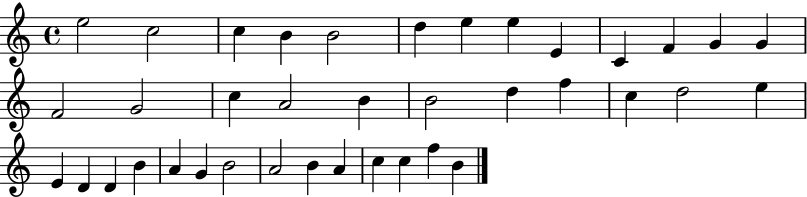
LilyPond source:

{
  \clef treble
  \time 4/4
  \defaultTimeSignature
  \key c \major
  e''2 c''2 | c''4 b'4 b'2 | d''4 e''4 e''4 e'4 | c'4 f'4 g'4 g'4 | \break f'2 g'2 | c''4 a'2 b'4 | b'2 d''4 f''4 | c''4 d''2 e''4 | \break e'4 d'4 d'4 b'4 | a'4 g'4 b'2 | a'2 b'4 a'4 | c''4 c''4 f''4 b'4 | \break \bar "|."
}